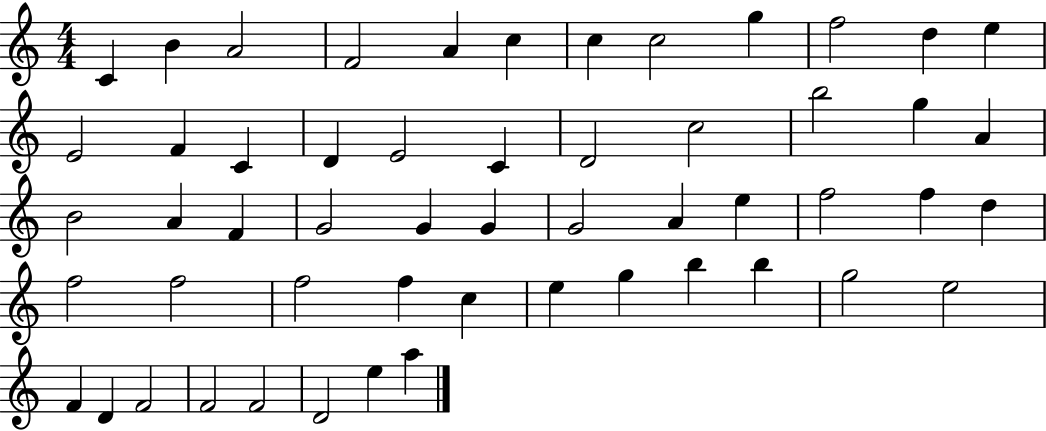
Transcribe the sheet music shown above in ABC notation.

X:1
T:
M:4/4
L:1/8
K:C
C2 B2 A4 | F4 A2 c2 | c2 c4 g2 | f4 d2 e2 |
E4 F2 C2 | D2 E4 C2 | D4 c4 | b4 g2 A2 |
B4 A2 F2 | G4 G2 G2 | G4 A2 e2 | f4 f2 d2 |
f4 f4 | f4 f2 c2 | e2 g2 b2 b2 | g4 e4 |
F2 D2 F4 | F4 F4 | D4 e2 a2 |]